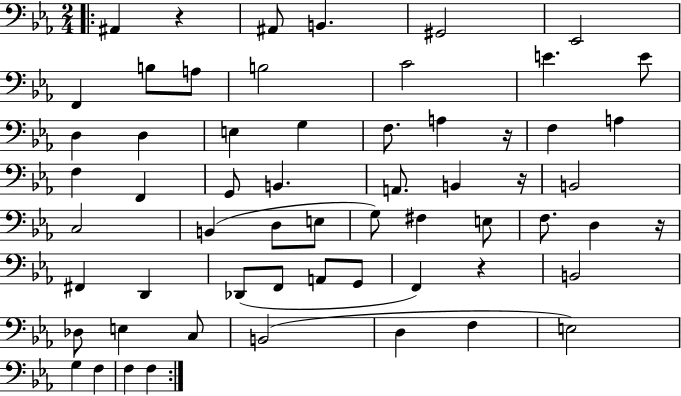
{
  \clef bass
  \numericTimeSignature
  \time 2/4
  \key ees \major
  \repeat volta 2 { \bar ".|:" ais,4 r4 | ais,8 b,4. | gis,2 | ees,2 | \break f,4 b8 a8 | b2 | c'2 | e'4. e'8 | \break d4 d4 | e4 g4 | f8. a4 r16 | f4 a4 | \break f4 f,4 | g,8 b,4. | a,8. b,4 r16 | b,2 | \break c2 | b,4( d8 e8 | g8) fis4 e8 | f8. d4 r16 | \break fis,4 d,4 | des,8( f,8 a,8 g,8 | f,4) r4 | b,2 | \break des8 e4 c8 | b,2( | d4 f4 | e2) | \break g4 f4 | f4 f4 | }
}